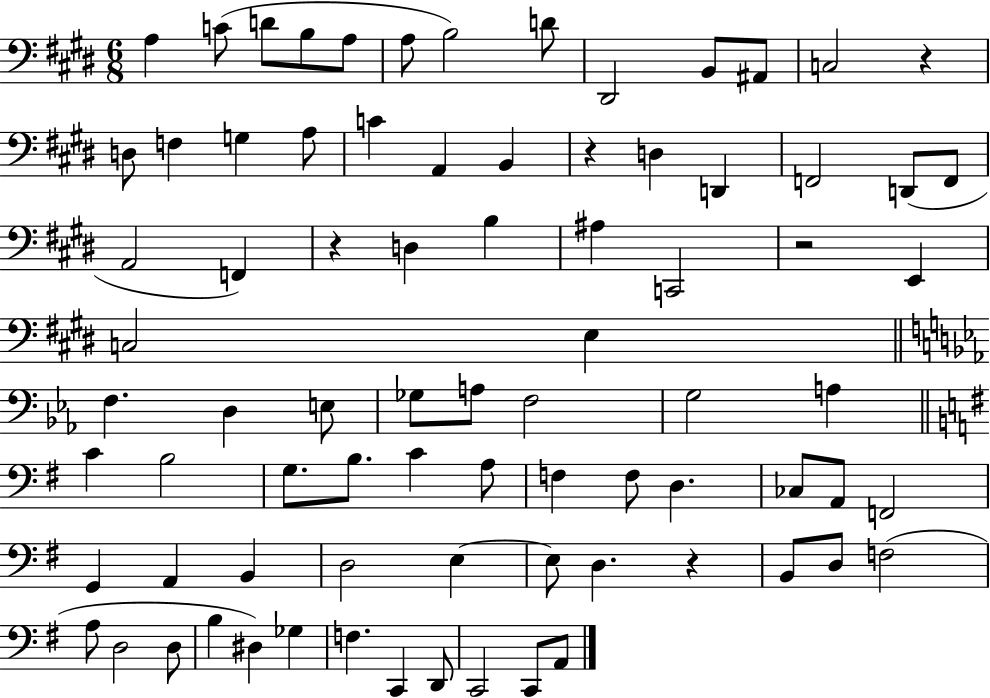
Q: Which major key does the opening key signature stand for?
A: E major